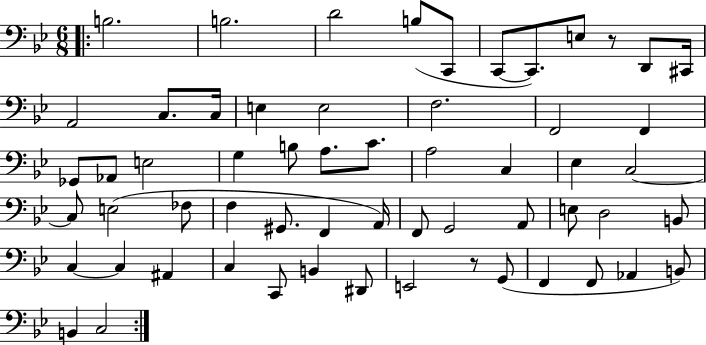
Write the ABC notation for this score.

X:1
T:
M:6/8
L:1/8
K:Bb clef=bass
|: =B,6 | =B,6 | D4 (=B, C,, | C,,- C,,3/2) =E, z D,, ^C,,/2 |
A,,4 C,3/2 C,/2 | =E,2 =E,4 | F,6 | F,,4 F,,2 |
_G,, _A,, =E,4 | G,2 =B, A,3/2 C3/2 | A,4 C,2 | E,2 C,4- |
C, (=E,4 _F, | F,2 ^G,,3/2 F,,2 A,,/2) | F,, G,,4 A,, | =E, D,4 =B,, |
C,2- C,2 ^A,,2 | C,2 C,, =B,,2 ^D,, | =E,,4 z (G,, | F,,2 F,, _A,,2 =B,,) |
=B,,2 C,4 :|